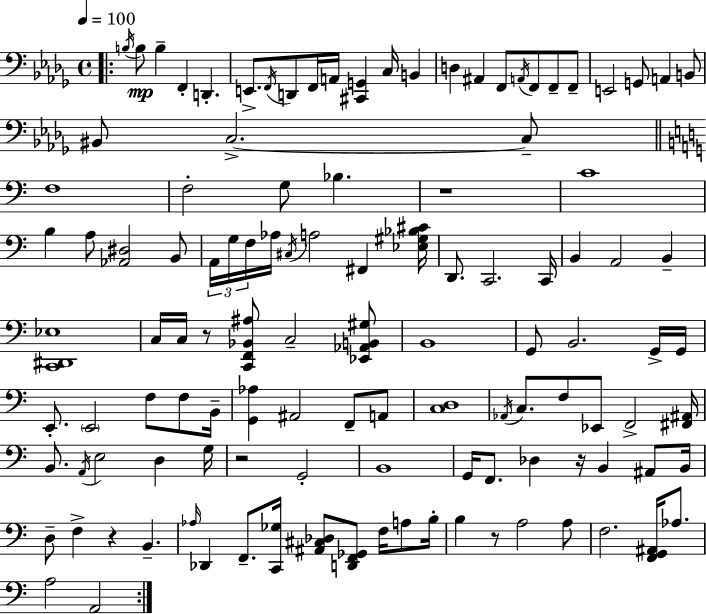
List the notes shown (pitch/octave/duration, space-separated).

{B3/s} B3/e B3/q F2/q D2/q. E2/e. {F2/s} D2/e F2/s A2/s [C#2,G2]/q C3/s B2/q D3/q A#2/q F2/e {A2/s} F2/e F2/e F2/e E2/h G2/e A2/q B2/e B#2/e C3/h. C3/e F3/w F3/h G3/e Bb3/q. R/w C4/w B3/q A3/e [Ab2,D#3]/h B2/e 3(A2/s G3/s F3/s) Ab3/s {C#3/s} A3/h F#2/q [Eb3,G#3,Bb3,C#4]/s D2/e. C2/h. C2/s B2/q A2/h B2/q [C2,D#2,Eb3]/w C3/s C3/s R/e [C2,F2,Bb2,A#3]/e C3/h [Eb2,Ab2,B2,G#3]/e B2/w G2/e B2/h. G2/s G2/s E2/e. E2/h F3/e F3/e B2/s [G2,Ab3]/q A#2/h F2/e A2/e [C3,D3]/w {Ab2/s} C3/e. F3/e Eb2/e F2/h [F#2,A#2]/s B2/e. {A2/s} E3/h D3/q G3/s R/h G2/h B2/w G2/s F2/e. Db3/q R/s B2/q A#2/e B2/s D3/e F3/q R/q B2/q. {Ab3/s} Db2/q F2/e. [C2,Gb3]/s [A#2,C#3,Db3]/e [D2,F2,Gb2]/e F3/s A3/e B3/s B3/q R/e A3/h A3/e F3/h. [F2,G2,A#2]/s Ab3/e. A3/h A2/h